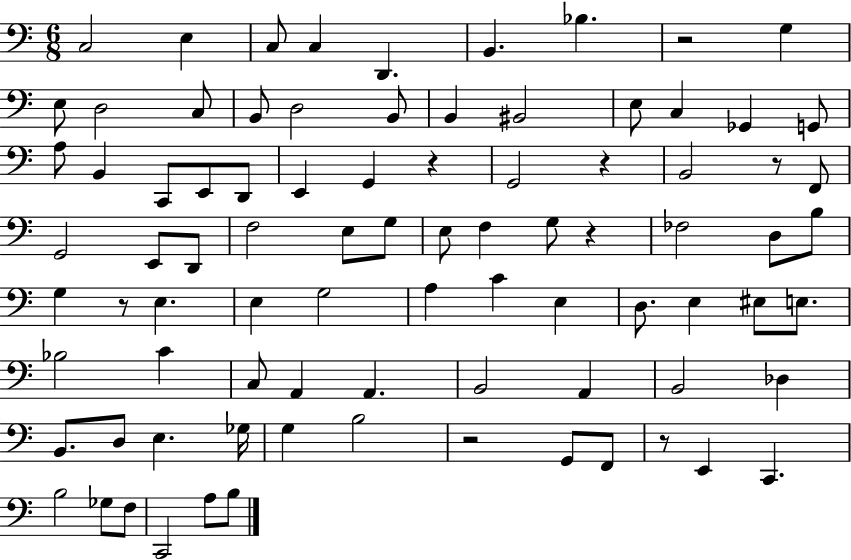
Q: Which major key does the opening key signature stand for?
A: C major